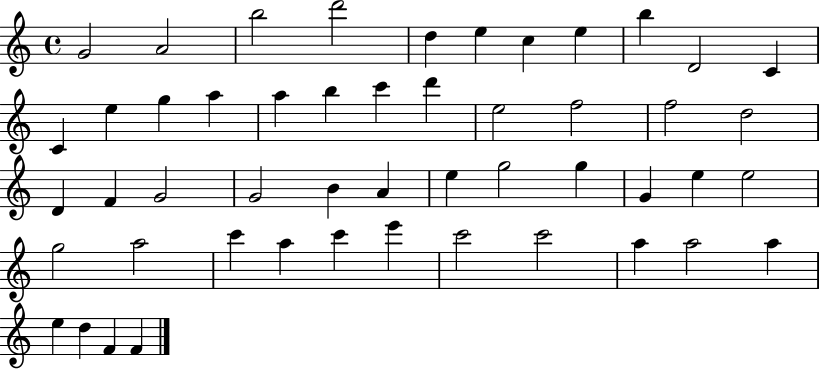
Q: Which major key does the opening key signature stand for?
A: C major